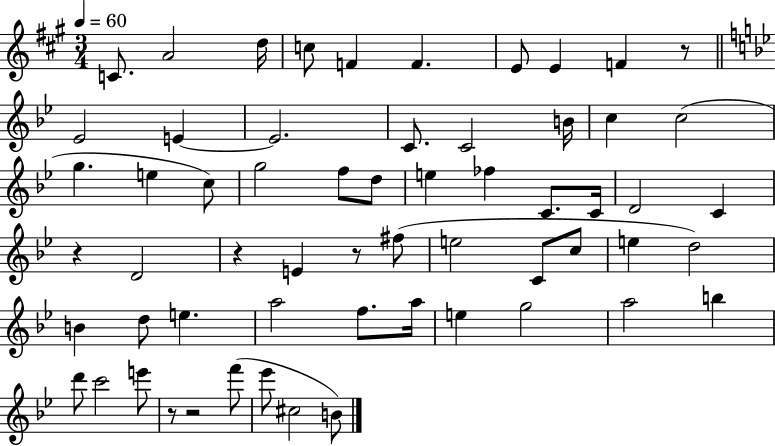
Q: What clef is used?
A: treble